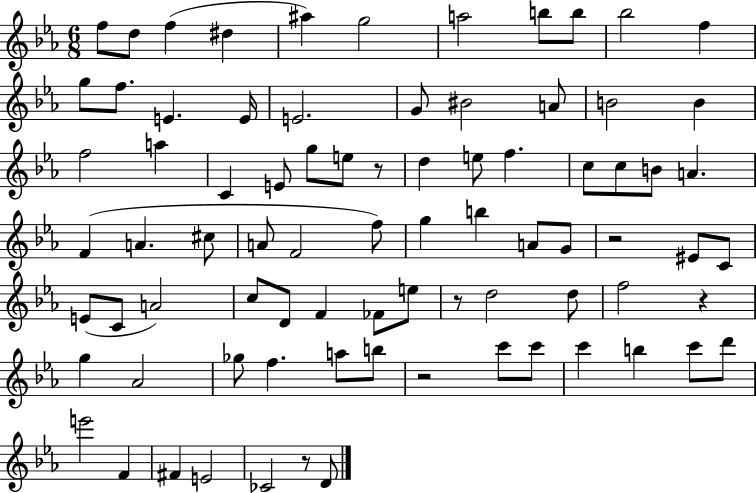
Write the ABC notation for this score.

X:1
T:
M:6/8
L:1/8
K:Eb
f d (f2 ^d2 | ^a2) g4 | =a4 =b =b | b4 f2 |
g f3/2 =E3 =E/2 | =E6 | G ^B4 =A | =B4 =B2 |
f4 =a2 | C2 =E g =e z | d2 =e f3 | c c =B =A3 |
(F2 =A3 ^c | =A F4 f) | g2 =b2 =A G | z4 ^E C |
(=E C =A4) | c D F2 _F =e | z d4 d | f4 z2 |
g2 A4 | _g f3 =a =b | z4 c' c' | c'2 =b2 c' d' |
=e'4 F2 | ^F2 =E4 | _C4 z D |]